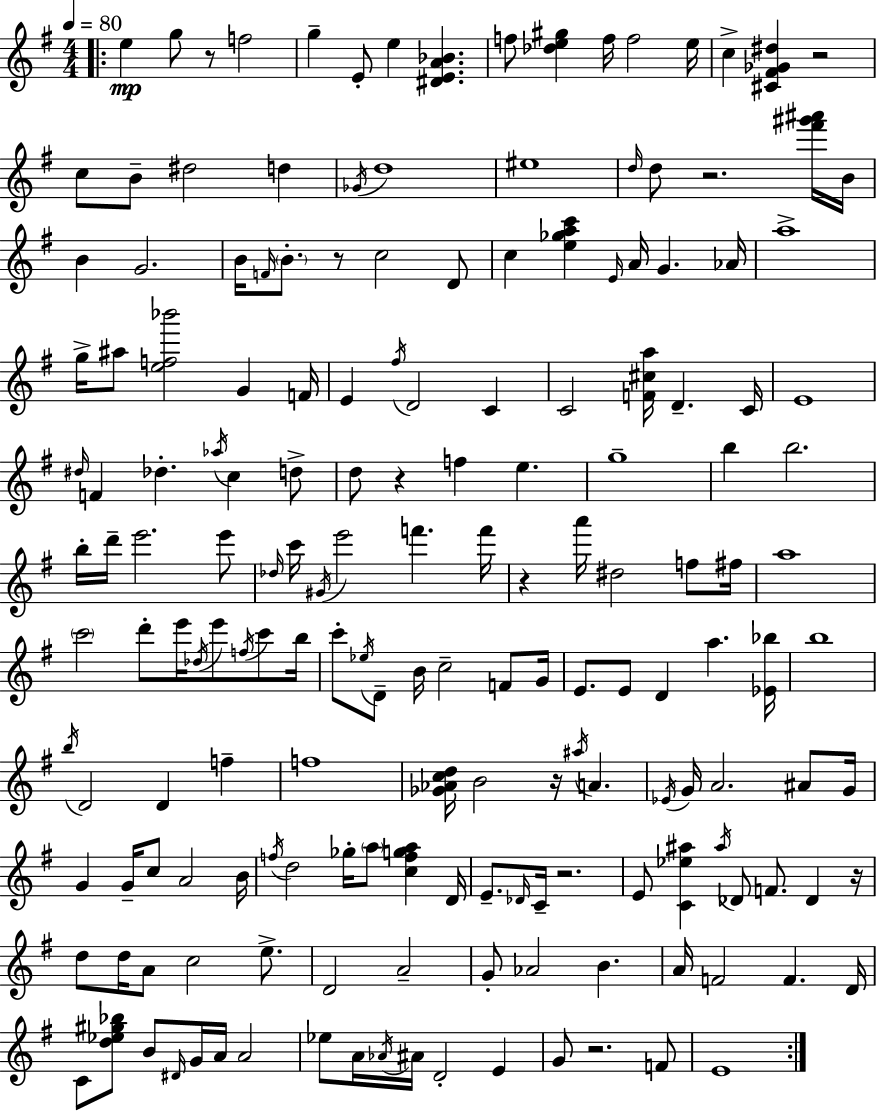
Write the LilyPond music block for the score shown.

{
  \clef treble
  \numericTimeSignature
  \time 4/4
  \key e \minor
  \tempo 4 = 80
  \repeat volta 2 { \bar ".|:" e''4\mp g''8 r8 f''2 | g''4-- e'8-. e''4 <dis' e' a' bes'>4. | f''8 <des'' e'' gis''>4 f''16 f''2 e''16 | c''4-> <cis' fis' ges' dis''>4 r2 | \break c''8 b'8-- dis''2 d''4 | \acciaccatura { ges'16 } d''1 | eis''1 | \grace { d''16 } d''8 r2. <fis''' gis''' ais'''>16 b'16 | \break b'4 g'2. | b'16 \grace { f'16 } \parenthesize b'8.-. r8 c''2 d'8 | c''4 <e'' ges'' a'' c'''>4 \grace { e'16 } a'16 g'4. aes'16 | a''1-> | \break g''16-> ais''8 <e'' f'' bes'''>2 g'4 f'16 | e'4 \acciaccatura { fis''16 } d'2 c'4 | c'2 <f' cis'' a''>16 d'4.-- c'16 | e'1 | \break \grace { dis''16 } f'4 des''4.-. \acciaccatura { aes''16 } c''4 d''8-> | d''8 r4 f''4 e''4. | g''1-- | b''4 b''2. | \break b''16-. d'''16-- e'''2. e'''8 | \grace { des''16 } c'''16 \acciaccatura { gis'16 } e'''2 f'''4. f'''16 | r4 a'''16 dis''2 f''8 fis''16 | a''1 | \break \parenthesize c'''2 d'''8-. e'''16 \acciaccatura { des''16 } e'''8 \acciaccatura { f''16 } c'''8 b''16 | c'''8-. \acciaccatura { ees''16 } d'8-- b'16 c''2-- f'8 g'16 | e'8. e'8 d'4 a''4. <ees' bes''>16 | b''1 | \break \acciaccatura { b''16 } d'2 d'4 f''4-- | f''1 | <ges' aes' c'' d''>16 b'2 r16 \acciaccatura { ais''16 } a'4. | \acciaccatura { ees'16 } g'16 a'2. ais'8 g'16 | \break g'4 g'16-- c''8 a'2 b'16 | \acciaccatura { f''16 } d''2 ges''16-. \parenthesize a''8 <c'' f'' g'' a''>4 d'16 | e'8.-- \grace { des'16 } c'16-- r2. | e'8 <c' ees'' ais''>4 \acciaccatura { ais''16 } des'8 f'8. des'4 r16 | \break d''8 d''16 a'8 c''2 e''8.-> | d'2 a'2-- | g'8-. aes'2 b'4. | a'16 f'2 f'4. d'16 | \break c'8 <d'' ees'' gis'' bes''>8 b'8 \grace { dis'16 } g'16 a'16 a'2 | ees''8 a'16 \acciaccatura { aes'16 } ais'16 d'2-. e'4 | g'8 r2. f'8 | e'1 | \break }
}